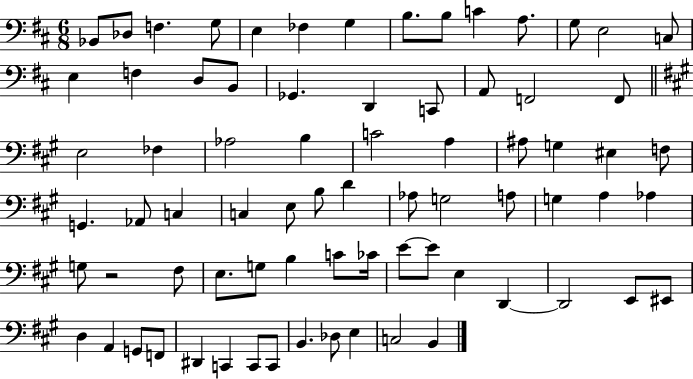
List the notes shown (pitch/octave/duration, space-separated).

Bb2/e Db3/e F3/q. G3/e E3/q Fb3/q G3/q B3/e. B3/e C4/q A3/e. G3/e E3/h C3/e E3/q F3/q D3/e B2/e Gb2/q. D2/q C2/e A2/e F2/h F2/e E3/h Fb3/q Ab3/h B3/q C4/h A3/q A#3/e G3/q E#3/q F3/e G2/q. Ab2/e C3/q C3/q E3/e B3/e D4/q Ab3/e G3/h A3/e G3/q A3/q Ab3/q G3/e R/h F#3/e E3/e. G3/e B3/q C4/e Cb4/s E4/e E4/e E3/q D2/q D2/h E2/e E#2/e D3/q A2/q G2/e F2/e D#2/q C2/q C2/e C2/e B2/q. Db3/e E3/q C3/h B2/q